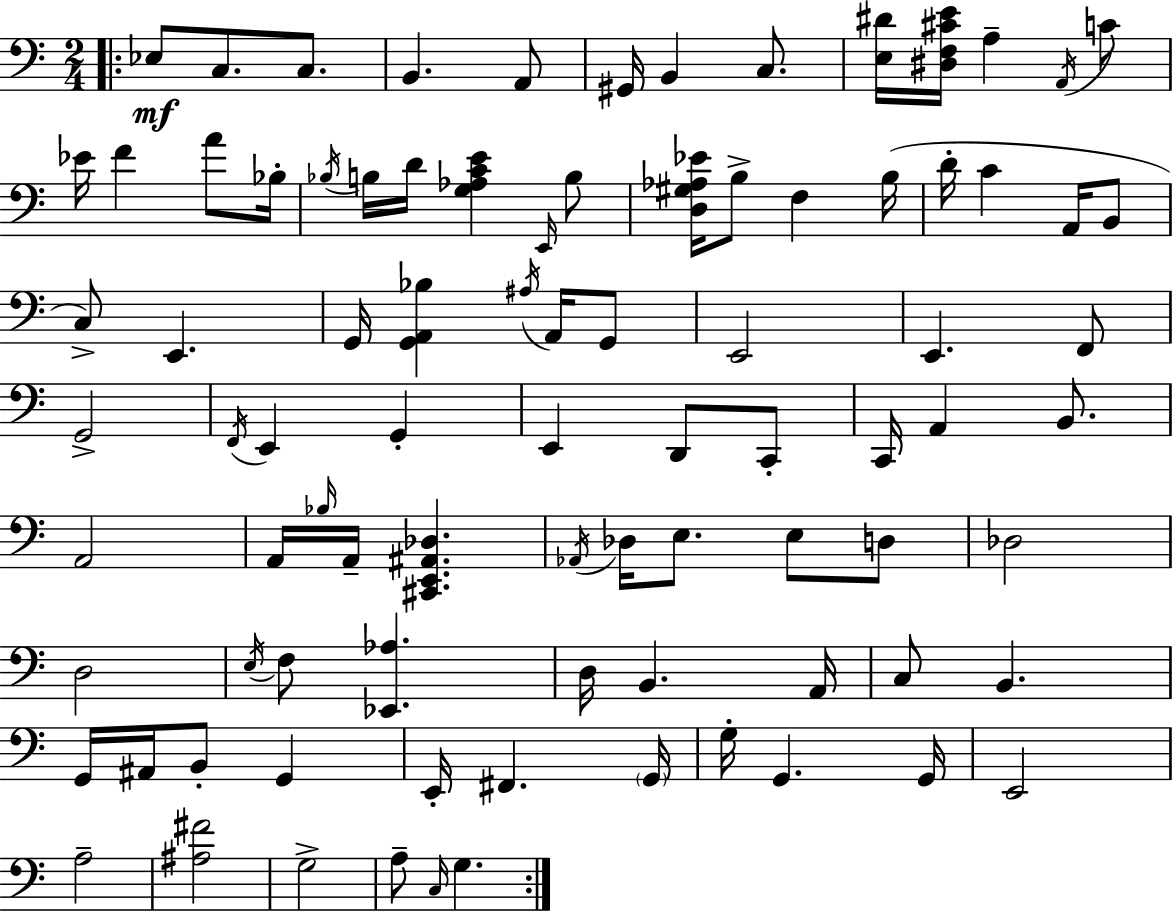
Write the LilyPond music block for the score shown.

{
  \clef bass
  \numericTimeSignature
  \time 2/4
  \key c \major
  \repeat volta 2 { \bar ".|:" ees8\mf c8. c8. | b,4. a,8 | gis,16 b,4 c8. | <e dis'>16 <dis f cis' e'>16 a4-- \acciaccatura { a,16 } c'8 | \break ees'16 f'4 a'8 bes16-. | \acciaccatura { bes16 } b16 d'16 <g aes c' e'>4 \grace { e,16 } b8 | <d gis aes ees'>16 b8-> f4 b16( | d'16-. c'4 a,16 b,8 | \break c8->) e,4. | g,16 <g, a, bes>4 \acciaccatura { ais16 } a,16 g,8 | e,2 | e,4. f,8 | \break g,2-> | \acciaccatura { f,16 } e,4 g,4-. | e,4 d,8 c,8-. | c,16 a,4 b,8. | \break a,2 | a,16 \grace { bes16 } a,16-- <cis, e, ais, des>4. | \acciaccatura { aes,16 } des16 e8. e8 d8 | des2 | \break d2 | \acciaccatura { e16 } f8 <ees, aes>4. | d16 b,4. a,16 | c8 b,4. | \break g,16 ais,16 b,8-. g,4 | e,16-. fis,4. \parenthesize g,16 | g16-. g,4. g,16 | e,2 | \break a2-- | <ais fis'>2 | g2-> | a8-- \grace { c16 } g4. | \break }
}